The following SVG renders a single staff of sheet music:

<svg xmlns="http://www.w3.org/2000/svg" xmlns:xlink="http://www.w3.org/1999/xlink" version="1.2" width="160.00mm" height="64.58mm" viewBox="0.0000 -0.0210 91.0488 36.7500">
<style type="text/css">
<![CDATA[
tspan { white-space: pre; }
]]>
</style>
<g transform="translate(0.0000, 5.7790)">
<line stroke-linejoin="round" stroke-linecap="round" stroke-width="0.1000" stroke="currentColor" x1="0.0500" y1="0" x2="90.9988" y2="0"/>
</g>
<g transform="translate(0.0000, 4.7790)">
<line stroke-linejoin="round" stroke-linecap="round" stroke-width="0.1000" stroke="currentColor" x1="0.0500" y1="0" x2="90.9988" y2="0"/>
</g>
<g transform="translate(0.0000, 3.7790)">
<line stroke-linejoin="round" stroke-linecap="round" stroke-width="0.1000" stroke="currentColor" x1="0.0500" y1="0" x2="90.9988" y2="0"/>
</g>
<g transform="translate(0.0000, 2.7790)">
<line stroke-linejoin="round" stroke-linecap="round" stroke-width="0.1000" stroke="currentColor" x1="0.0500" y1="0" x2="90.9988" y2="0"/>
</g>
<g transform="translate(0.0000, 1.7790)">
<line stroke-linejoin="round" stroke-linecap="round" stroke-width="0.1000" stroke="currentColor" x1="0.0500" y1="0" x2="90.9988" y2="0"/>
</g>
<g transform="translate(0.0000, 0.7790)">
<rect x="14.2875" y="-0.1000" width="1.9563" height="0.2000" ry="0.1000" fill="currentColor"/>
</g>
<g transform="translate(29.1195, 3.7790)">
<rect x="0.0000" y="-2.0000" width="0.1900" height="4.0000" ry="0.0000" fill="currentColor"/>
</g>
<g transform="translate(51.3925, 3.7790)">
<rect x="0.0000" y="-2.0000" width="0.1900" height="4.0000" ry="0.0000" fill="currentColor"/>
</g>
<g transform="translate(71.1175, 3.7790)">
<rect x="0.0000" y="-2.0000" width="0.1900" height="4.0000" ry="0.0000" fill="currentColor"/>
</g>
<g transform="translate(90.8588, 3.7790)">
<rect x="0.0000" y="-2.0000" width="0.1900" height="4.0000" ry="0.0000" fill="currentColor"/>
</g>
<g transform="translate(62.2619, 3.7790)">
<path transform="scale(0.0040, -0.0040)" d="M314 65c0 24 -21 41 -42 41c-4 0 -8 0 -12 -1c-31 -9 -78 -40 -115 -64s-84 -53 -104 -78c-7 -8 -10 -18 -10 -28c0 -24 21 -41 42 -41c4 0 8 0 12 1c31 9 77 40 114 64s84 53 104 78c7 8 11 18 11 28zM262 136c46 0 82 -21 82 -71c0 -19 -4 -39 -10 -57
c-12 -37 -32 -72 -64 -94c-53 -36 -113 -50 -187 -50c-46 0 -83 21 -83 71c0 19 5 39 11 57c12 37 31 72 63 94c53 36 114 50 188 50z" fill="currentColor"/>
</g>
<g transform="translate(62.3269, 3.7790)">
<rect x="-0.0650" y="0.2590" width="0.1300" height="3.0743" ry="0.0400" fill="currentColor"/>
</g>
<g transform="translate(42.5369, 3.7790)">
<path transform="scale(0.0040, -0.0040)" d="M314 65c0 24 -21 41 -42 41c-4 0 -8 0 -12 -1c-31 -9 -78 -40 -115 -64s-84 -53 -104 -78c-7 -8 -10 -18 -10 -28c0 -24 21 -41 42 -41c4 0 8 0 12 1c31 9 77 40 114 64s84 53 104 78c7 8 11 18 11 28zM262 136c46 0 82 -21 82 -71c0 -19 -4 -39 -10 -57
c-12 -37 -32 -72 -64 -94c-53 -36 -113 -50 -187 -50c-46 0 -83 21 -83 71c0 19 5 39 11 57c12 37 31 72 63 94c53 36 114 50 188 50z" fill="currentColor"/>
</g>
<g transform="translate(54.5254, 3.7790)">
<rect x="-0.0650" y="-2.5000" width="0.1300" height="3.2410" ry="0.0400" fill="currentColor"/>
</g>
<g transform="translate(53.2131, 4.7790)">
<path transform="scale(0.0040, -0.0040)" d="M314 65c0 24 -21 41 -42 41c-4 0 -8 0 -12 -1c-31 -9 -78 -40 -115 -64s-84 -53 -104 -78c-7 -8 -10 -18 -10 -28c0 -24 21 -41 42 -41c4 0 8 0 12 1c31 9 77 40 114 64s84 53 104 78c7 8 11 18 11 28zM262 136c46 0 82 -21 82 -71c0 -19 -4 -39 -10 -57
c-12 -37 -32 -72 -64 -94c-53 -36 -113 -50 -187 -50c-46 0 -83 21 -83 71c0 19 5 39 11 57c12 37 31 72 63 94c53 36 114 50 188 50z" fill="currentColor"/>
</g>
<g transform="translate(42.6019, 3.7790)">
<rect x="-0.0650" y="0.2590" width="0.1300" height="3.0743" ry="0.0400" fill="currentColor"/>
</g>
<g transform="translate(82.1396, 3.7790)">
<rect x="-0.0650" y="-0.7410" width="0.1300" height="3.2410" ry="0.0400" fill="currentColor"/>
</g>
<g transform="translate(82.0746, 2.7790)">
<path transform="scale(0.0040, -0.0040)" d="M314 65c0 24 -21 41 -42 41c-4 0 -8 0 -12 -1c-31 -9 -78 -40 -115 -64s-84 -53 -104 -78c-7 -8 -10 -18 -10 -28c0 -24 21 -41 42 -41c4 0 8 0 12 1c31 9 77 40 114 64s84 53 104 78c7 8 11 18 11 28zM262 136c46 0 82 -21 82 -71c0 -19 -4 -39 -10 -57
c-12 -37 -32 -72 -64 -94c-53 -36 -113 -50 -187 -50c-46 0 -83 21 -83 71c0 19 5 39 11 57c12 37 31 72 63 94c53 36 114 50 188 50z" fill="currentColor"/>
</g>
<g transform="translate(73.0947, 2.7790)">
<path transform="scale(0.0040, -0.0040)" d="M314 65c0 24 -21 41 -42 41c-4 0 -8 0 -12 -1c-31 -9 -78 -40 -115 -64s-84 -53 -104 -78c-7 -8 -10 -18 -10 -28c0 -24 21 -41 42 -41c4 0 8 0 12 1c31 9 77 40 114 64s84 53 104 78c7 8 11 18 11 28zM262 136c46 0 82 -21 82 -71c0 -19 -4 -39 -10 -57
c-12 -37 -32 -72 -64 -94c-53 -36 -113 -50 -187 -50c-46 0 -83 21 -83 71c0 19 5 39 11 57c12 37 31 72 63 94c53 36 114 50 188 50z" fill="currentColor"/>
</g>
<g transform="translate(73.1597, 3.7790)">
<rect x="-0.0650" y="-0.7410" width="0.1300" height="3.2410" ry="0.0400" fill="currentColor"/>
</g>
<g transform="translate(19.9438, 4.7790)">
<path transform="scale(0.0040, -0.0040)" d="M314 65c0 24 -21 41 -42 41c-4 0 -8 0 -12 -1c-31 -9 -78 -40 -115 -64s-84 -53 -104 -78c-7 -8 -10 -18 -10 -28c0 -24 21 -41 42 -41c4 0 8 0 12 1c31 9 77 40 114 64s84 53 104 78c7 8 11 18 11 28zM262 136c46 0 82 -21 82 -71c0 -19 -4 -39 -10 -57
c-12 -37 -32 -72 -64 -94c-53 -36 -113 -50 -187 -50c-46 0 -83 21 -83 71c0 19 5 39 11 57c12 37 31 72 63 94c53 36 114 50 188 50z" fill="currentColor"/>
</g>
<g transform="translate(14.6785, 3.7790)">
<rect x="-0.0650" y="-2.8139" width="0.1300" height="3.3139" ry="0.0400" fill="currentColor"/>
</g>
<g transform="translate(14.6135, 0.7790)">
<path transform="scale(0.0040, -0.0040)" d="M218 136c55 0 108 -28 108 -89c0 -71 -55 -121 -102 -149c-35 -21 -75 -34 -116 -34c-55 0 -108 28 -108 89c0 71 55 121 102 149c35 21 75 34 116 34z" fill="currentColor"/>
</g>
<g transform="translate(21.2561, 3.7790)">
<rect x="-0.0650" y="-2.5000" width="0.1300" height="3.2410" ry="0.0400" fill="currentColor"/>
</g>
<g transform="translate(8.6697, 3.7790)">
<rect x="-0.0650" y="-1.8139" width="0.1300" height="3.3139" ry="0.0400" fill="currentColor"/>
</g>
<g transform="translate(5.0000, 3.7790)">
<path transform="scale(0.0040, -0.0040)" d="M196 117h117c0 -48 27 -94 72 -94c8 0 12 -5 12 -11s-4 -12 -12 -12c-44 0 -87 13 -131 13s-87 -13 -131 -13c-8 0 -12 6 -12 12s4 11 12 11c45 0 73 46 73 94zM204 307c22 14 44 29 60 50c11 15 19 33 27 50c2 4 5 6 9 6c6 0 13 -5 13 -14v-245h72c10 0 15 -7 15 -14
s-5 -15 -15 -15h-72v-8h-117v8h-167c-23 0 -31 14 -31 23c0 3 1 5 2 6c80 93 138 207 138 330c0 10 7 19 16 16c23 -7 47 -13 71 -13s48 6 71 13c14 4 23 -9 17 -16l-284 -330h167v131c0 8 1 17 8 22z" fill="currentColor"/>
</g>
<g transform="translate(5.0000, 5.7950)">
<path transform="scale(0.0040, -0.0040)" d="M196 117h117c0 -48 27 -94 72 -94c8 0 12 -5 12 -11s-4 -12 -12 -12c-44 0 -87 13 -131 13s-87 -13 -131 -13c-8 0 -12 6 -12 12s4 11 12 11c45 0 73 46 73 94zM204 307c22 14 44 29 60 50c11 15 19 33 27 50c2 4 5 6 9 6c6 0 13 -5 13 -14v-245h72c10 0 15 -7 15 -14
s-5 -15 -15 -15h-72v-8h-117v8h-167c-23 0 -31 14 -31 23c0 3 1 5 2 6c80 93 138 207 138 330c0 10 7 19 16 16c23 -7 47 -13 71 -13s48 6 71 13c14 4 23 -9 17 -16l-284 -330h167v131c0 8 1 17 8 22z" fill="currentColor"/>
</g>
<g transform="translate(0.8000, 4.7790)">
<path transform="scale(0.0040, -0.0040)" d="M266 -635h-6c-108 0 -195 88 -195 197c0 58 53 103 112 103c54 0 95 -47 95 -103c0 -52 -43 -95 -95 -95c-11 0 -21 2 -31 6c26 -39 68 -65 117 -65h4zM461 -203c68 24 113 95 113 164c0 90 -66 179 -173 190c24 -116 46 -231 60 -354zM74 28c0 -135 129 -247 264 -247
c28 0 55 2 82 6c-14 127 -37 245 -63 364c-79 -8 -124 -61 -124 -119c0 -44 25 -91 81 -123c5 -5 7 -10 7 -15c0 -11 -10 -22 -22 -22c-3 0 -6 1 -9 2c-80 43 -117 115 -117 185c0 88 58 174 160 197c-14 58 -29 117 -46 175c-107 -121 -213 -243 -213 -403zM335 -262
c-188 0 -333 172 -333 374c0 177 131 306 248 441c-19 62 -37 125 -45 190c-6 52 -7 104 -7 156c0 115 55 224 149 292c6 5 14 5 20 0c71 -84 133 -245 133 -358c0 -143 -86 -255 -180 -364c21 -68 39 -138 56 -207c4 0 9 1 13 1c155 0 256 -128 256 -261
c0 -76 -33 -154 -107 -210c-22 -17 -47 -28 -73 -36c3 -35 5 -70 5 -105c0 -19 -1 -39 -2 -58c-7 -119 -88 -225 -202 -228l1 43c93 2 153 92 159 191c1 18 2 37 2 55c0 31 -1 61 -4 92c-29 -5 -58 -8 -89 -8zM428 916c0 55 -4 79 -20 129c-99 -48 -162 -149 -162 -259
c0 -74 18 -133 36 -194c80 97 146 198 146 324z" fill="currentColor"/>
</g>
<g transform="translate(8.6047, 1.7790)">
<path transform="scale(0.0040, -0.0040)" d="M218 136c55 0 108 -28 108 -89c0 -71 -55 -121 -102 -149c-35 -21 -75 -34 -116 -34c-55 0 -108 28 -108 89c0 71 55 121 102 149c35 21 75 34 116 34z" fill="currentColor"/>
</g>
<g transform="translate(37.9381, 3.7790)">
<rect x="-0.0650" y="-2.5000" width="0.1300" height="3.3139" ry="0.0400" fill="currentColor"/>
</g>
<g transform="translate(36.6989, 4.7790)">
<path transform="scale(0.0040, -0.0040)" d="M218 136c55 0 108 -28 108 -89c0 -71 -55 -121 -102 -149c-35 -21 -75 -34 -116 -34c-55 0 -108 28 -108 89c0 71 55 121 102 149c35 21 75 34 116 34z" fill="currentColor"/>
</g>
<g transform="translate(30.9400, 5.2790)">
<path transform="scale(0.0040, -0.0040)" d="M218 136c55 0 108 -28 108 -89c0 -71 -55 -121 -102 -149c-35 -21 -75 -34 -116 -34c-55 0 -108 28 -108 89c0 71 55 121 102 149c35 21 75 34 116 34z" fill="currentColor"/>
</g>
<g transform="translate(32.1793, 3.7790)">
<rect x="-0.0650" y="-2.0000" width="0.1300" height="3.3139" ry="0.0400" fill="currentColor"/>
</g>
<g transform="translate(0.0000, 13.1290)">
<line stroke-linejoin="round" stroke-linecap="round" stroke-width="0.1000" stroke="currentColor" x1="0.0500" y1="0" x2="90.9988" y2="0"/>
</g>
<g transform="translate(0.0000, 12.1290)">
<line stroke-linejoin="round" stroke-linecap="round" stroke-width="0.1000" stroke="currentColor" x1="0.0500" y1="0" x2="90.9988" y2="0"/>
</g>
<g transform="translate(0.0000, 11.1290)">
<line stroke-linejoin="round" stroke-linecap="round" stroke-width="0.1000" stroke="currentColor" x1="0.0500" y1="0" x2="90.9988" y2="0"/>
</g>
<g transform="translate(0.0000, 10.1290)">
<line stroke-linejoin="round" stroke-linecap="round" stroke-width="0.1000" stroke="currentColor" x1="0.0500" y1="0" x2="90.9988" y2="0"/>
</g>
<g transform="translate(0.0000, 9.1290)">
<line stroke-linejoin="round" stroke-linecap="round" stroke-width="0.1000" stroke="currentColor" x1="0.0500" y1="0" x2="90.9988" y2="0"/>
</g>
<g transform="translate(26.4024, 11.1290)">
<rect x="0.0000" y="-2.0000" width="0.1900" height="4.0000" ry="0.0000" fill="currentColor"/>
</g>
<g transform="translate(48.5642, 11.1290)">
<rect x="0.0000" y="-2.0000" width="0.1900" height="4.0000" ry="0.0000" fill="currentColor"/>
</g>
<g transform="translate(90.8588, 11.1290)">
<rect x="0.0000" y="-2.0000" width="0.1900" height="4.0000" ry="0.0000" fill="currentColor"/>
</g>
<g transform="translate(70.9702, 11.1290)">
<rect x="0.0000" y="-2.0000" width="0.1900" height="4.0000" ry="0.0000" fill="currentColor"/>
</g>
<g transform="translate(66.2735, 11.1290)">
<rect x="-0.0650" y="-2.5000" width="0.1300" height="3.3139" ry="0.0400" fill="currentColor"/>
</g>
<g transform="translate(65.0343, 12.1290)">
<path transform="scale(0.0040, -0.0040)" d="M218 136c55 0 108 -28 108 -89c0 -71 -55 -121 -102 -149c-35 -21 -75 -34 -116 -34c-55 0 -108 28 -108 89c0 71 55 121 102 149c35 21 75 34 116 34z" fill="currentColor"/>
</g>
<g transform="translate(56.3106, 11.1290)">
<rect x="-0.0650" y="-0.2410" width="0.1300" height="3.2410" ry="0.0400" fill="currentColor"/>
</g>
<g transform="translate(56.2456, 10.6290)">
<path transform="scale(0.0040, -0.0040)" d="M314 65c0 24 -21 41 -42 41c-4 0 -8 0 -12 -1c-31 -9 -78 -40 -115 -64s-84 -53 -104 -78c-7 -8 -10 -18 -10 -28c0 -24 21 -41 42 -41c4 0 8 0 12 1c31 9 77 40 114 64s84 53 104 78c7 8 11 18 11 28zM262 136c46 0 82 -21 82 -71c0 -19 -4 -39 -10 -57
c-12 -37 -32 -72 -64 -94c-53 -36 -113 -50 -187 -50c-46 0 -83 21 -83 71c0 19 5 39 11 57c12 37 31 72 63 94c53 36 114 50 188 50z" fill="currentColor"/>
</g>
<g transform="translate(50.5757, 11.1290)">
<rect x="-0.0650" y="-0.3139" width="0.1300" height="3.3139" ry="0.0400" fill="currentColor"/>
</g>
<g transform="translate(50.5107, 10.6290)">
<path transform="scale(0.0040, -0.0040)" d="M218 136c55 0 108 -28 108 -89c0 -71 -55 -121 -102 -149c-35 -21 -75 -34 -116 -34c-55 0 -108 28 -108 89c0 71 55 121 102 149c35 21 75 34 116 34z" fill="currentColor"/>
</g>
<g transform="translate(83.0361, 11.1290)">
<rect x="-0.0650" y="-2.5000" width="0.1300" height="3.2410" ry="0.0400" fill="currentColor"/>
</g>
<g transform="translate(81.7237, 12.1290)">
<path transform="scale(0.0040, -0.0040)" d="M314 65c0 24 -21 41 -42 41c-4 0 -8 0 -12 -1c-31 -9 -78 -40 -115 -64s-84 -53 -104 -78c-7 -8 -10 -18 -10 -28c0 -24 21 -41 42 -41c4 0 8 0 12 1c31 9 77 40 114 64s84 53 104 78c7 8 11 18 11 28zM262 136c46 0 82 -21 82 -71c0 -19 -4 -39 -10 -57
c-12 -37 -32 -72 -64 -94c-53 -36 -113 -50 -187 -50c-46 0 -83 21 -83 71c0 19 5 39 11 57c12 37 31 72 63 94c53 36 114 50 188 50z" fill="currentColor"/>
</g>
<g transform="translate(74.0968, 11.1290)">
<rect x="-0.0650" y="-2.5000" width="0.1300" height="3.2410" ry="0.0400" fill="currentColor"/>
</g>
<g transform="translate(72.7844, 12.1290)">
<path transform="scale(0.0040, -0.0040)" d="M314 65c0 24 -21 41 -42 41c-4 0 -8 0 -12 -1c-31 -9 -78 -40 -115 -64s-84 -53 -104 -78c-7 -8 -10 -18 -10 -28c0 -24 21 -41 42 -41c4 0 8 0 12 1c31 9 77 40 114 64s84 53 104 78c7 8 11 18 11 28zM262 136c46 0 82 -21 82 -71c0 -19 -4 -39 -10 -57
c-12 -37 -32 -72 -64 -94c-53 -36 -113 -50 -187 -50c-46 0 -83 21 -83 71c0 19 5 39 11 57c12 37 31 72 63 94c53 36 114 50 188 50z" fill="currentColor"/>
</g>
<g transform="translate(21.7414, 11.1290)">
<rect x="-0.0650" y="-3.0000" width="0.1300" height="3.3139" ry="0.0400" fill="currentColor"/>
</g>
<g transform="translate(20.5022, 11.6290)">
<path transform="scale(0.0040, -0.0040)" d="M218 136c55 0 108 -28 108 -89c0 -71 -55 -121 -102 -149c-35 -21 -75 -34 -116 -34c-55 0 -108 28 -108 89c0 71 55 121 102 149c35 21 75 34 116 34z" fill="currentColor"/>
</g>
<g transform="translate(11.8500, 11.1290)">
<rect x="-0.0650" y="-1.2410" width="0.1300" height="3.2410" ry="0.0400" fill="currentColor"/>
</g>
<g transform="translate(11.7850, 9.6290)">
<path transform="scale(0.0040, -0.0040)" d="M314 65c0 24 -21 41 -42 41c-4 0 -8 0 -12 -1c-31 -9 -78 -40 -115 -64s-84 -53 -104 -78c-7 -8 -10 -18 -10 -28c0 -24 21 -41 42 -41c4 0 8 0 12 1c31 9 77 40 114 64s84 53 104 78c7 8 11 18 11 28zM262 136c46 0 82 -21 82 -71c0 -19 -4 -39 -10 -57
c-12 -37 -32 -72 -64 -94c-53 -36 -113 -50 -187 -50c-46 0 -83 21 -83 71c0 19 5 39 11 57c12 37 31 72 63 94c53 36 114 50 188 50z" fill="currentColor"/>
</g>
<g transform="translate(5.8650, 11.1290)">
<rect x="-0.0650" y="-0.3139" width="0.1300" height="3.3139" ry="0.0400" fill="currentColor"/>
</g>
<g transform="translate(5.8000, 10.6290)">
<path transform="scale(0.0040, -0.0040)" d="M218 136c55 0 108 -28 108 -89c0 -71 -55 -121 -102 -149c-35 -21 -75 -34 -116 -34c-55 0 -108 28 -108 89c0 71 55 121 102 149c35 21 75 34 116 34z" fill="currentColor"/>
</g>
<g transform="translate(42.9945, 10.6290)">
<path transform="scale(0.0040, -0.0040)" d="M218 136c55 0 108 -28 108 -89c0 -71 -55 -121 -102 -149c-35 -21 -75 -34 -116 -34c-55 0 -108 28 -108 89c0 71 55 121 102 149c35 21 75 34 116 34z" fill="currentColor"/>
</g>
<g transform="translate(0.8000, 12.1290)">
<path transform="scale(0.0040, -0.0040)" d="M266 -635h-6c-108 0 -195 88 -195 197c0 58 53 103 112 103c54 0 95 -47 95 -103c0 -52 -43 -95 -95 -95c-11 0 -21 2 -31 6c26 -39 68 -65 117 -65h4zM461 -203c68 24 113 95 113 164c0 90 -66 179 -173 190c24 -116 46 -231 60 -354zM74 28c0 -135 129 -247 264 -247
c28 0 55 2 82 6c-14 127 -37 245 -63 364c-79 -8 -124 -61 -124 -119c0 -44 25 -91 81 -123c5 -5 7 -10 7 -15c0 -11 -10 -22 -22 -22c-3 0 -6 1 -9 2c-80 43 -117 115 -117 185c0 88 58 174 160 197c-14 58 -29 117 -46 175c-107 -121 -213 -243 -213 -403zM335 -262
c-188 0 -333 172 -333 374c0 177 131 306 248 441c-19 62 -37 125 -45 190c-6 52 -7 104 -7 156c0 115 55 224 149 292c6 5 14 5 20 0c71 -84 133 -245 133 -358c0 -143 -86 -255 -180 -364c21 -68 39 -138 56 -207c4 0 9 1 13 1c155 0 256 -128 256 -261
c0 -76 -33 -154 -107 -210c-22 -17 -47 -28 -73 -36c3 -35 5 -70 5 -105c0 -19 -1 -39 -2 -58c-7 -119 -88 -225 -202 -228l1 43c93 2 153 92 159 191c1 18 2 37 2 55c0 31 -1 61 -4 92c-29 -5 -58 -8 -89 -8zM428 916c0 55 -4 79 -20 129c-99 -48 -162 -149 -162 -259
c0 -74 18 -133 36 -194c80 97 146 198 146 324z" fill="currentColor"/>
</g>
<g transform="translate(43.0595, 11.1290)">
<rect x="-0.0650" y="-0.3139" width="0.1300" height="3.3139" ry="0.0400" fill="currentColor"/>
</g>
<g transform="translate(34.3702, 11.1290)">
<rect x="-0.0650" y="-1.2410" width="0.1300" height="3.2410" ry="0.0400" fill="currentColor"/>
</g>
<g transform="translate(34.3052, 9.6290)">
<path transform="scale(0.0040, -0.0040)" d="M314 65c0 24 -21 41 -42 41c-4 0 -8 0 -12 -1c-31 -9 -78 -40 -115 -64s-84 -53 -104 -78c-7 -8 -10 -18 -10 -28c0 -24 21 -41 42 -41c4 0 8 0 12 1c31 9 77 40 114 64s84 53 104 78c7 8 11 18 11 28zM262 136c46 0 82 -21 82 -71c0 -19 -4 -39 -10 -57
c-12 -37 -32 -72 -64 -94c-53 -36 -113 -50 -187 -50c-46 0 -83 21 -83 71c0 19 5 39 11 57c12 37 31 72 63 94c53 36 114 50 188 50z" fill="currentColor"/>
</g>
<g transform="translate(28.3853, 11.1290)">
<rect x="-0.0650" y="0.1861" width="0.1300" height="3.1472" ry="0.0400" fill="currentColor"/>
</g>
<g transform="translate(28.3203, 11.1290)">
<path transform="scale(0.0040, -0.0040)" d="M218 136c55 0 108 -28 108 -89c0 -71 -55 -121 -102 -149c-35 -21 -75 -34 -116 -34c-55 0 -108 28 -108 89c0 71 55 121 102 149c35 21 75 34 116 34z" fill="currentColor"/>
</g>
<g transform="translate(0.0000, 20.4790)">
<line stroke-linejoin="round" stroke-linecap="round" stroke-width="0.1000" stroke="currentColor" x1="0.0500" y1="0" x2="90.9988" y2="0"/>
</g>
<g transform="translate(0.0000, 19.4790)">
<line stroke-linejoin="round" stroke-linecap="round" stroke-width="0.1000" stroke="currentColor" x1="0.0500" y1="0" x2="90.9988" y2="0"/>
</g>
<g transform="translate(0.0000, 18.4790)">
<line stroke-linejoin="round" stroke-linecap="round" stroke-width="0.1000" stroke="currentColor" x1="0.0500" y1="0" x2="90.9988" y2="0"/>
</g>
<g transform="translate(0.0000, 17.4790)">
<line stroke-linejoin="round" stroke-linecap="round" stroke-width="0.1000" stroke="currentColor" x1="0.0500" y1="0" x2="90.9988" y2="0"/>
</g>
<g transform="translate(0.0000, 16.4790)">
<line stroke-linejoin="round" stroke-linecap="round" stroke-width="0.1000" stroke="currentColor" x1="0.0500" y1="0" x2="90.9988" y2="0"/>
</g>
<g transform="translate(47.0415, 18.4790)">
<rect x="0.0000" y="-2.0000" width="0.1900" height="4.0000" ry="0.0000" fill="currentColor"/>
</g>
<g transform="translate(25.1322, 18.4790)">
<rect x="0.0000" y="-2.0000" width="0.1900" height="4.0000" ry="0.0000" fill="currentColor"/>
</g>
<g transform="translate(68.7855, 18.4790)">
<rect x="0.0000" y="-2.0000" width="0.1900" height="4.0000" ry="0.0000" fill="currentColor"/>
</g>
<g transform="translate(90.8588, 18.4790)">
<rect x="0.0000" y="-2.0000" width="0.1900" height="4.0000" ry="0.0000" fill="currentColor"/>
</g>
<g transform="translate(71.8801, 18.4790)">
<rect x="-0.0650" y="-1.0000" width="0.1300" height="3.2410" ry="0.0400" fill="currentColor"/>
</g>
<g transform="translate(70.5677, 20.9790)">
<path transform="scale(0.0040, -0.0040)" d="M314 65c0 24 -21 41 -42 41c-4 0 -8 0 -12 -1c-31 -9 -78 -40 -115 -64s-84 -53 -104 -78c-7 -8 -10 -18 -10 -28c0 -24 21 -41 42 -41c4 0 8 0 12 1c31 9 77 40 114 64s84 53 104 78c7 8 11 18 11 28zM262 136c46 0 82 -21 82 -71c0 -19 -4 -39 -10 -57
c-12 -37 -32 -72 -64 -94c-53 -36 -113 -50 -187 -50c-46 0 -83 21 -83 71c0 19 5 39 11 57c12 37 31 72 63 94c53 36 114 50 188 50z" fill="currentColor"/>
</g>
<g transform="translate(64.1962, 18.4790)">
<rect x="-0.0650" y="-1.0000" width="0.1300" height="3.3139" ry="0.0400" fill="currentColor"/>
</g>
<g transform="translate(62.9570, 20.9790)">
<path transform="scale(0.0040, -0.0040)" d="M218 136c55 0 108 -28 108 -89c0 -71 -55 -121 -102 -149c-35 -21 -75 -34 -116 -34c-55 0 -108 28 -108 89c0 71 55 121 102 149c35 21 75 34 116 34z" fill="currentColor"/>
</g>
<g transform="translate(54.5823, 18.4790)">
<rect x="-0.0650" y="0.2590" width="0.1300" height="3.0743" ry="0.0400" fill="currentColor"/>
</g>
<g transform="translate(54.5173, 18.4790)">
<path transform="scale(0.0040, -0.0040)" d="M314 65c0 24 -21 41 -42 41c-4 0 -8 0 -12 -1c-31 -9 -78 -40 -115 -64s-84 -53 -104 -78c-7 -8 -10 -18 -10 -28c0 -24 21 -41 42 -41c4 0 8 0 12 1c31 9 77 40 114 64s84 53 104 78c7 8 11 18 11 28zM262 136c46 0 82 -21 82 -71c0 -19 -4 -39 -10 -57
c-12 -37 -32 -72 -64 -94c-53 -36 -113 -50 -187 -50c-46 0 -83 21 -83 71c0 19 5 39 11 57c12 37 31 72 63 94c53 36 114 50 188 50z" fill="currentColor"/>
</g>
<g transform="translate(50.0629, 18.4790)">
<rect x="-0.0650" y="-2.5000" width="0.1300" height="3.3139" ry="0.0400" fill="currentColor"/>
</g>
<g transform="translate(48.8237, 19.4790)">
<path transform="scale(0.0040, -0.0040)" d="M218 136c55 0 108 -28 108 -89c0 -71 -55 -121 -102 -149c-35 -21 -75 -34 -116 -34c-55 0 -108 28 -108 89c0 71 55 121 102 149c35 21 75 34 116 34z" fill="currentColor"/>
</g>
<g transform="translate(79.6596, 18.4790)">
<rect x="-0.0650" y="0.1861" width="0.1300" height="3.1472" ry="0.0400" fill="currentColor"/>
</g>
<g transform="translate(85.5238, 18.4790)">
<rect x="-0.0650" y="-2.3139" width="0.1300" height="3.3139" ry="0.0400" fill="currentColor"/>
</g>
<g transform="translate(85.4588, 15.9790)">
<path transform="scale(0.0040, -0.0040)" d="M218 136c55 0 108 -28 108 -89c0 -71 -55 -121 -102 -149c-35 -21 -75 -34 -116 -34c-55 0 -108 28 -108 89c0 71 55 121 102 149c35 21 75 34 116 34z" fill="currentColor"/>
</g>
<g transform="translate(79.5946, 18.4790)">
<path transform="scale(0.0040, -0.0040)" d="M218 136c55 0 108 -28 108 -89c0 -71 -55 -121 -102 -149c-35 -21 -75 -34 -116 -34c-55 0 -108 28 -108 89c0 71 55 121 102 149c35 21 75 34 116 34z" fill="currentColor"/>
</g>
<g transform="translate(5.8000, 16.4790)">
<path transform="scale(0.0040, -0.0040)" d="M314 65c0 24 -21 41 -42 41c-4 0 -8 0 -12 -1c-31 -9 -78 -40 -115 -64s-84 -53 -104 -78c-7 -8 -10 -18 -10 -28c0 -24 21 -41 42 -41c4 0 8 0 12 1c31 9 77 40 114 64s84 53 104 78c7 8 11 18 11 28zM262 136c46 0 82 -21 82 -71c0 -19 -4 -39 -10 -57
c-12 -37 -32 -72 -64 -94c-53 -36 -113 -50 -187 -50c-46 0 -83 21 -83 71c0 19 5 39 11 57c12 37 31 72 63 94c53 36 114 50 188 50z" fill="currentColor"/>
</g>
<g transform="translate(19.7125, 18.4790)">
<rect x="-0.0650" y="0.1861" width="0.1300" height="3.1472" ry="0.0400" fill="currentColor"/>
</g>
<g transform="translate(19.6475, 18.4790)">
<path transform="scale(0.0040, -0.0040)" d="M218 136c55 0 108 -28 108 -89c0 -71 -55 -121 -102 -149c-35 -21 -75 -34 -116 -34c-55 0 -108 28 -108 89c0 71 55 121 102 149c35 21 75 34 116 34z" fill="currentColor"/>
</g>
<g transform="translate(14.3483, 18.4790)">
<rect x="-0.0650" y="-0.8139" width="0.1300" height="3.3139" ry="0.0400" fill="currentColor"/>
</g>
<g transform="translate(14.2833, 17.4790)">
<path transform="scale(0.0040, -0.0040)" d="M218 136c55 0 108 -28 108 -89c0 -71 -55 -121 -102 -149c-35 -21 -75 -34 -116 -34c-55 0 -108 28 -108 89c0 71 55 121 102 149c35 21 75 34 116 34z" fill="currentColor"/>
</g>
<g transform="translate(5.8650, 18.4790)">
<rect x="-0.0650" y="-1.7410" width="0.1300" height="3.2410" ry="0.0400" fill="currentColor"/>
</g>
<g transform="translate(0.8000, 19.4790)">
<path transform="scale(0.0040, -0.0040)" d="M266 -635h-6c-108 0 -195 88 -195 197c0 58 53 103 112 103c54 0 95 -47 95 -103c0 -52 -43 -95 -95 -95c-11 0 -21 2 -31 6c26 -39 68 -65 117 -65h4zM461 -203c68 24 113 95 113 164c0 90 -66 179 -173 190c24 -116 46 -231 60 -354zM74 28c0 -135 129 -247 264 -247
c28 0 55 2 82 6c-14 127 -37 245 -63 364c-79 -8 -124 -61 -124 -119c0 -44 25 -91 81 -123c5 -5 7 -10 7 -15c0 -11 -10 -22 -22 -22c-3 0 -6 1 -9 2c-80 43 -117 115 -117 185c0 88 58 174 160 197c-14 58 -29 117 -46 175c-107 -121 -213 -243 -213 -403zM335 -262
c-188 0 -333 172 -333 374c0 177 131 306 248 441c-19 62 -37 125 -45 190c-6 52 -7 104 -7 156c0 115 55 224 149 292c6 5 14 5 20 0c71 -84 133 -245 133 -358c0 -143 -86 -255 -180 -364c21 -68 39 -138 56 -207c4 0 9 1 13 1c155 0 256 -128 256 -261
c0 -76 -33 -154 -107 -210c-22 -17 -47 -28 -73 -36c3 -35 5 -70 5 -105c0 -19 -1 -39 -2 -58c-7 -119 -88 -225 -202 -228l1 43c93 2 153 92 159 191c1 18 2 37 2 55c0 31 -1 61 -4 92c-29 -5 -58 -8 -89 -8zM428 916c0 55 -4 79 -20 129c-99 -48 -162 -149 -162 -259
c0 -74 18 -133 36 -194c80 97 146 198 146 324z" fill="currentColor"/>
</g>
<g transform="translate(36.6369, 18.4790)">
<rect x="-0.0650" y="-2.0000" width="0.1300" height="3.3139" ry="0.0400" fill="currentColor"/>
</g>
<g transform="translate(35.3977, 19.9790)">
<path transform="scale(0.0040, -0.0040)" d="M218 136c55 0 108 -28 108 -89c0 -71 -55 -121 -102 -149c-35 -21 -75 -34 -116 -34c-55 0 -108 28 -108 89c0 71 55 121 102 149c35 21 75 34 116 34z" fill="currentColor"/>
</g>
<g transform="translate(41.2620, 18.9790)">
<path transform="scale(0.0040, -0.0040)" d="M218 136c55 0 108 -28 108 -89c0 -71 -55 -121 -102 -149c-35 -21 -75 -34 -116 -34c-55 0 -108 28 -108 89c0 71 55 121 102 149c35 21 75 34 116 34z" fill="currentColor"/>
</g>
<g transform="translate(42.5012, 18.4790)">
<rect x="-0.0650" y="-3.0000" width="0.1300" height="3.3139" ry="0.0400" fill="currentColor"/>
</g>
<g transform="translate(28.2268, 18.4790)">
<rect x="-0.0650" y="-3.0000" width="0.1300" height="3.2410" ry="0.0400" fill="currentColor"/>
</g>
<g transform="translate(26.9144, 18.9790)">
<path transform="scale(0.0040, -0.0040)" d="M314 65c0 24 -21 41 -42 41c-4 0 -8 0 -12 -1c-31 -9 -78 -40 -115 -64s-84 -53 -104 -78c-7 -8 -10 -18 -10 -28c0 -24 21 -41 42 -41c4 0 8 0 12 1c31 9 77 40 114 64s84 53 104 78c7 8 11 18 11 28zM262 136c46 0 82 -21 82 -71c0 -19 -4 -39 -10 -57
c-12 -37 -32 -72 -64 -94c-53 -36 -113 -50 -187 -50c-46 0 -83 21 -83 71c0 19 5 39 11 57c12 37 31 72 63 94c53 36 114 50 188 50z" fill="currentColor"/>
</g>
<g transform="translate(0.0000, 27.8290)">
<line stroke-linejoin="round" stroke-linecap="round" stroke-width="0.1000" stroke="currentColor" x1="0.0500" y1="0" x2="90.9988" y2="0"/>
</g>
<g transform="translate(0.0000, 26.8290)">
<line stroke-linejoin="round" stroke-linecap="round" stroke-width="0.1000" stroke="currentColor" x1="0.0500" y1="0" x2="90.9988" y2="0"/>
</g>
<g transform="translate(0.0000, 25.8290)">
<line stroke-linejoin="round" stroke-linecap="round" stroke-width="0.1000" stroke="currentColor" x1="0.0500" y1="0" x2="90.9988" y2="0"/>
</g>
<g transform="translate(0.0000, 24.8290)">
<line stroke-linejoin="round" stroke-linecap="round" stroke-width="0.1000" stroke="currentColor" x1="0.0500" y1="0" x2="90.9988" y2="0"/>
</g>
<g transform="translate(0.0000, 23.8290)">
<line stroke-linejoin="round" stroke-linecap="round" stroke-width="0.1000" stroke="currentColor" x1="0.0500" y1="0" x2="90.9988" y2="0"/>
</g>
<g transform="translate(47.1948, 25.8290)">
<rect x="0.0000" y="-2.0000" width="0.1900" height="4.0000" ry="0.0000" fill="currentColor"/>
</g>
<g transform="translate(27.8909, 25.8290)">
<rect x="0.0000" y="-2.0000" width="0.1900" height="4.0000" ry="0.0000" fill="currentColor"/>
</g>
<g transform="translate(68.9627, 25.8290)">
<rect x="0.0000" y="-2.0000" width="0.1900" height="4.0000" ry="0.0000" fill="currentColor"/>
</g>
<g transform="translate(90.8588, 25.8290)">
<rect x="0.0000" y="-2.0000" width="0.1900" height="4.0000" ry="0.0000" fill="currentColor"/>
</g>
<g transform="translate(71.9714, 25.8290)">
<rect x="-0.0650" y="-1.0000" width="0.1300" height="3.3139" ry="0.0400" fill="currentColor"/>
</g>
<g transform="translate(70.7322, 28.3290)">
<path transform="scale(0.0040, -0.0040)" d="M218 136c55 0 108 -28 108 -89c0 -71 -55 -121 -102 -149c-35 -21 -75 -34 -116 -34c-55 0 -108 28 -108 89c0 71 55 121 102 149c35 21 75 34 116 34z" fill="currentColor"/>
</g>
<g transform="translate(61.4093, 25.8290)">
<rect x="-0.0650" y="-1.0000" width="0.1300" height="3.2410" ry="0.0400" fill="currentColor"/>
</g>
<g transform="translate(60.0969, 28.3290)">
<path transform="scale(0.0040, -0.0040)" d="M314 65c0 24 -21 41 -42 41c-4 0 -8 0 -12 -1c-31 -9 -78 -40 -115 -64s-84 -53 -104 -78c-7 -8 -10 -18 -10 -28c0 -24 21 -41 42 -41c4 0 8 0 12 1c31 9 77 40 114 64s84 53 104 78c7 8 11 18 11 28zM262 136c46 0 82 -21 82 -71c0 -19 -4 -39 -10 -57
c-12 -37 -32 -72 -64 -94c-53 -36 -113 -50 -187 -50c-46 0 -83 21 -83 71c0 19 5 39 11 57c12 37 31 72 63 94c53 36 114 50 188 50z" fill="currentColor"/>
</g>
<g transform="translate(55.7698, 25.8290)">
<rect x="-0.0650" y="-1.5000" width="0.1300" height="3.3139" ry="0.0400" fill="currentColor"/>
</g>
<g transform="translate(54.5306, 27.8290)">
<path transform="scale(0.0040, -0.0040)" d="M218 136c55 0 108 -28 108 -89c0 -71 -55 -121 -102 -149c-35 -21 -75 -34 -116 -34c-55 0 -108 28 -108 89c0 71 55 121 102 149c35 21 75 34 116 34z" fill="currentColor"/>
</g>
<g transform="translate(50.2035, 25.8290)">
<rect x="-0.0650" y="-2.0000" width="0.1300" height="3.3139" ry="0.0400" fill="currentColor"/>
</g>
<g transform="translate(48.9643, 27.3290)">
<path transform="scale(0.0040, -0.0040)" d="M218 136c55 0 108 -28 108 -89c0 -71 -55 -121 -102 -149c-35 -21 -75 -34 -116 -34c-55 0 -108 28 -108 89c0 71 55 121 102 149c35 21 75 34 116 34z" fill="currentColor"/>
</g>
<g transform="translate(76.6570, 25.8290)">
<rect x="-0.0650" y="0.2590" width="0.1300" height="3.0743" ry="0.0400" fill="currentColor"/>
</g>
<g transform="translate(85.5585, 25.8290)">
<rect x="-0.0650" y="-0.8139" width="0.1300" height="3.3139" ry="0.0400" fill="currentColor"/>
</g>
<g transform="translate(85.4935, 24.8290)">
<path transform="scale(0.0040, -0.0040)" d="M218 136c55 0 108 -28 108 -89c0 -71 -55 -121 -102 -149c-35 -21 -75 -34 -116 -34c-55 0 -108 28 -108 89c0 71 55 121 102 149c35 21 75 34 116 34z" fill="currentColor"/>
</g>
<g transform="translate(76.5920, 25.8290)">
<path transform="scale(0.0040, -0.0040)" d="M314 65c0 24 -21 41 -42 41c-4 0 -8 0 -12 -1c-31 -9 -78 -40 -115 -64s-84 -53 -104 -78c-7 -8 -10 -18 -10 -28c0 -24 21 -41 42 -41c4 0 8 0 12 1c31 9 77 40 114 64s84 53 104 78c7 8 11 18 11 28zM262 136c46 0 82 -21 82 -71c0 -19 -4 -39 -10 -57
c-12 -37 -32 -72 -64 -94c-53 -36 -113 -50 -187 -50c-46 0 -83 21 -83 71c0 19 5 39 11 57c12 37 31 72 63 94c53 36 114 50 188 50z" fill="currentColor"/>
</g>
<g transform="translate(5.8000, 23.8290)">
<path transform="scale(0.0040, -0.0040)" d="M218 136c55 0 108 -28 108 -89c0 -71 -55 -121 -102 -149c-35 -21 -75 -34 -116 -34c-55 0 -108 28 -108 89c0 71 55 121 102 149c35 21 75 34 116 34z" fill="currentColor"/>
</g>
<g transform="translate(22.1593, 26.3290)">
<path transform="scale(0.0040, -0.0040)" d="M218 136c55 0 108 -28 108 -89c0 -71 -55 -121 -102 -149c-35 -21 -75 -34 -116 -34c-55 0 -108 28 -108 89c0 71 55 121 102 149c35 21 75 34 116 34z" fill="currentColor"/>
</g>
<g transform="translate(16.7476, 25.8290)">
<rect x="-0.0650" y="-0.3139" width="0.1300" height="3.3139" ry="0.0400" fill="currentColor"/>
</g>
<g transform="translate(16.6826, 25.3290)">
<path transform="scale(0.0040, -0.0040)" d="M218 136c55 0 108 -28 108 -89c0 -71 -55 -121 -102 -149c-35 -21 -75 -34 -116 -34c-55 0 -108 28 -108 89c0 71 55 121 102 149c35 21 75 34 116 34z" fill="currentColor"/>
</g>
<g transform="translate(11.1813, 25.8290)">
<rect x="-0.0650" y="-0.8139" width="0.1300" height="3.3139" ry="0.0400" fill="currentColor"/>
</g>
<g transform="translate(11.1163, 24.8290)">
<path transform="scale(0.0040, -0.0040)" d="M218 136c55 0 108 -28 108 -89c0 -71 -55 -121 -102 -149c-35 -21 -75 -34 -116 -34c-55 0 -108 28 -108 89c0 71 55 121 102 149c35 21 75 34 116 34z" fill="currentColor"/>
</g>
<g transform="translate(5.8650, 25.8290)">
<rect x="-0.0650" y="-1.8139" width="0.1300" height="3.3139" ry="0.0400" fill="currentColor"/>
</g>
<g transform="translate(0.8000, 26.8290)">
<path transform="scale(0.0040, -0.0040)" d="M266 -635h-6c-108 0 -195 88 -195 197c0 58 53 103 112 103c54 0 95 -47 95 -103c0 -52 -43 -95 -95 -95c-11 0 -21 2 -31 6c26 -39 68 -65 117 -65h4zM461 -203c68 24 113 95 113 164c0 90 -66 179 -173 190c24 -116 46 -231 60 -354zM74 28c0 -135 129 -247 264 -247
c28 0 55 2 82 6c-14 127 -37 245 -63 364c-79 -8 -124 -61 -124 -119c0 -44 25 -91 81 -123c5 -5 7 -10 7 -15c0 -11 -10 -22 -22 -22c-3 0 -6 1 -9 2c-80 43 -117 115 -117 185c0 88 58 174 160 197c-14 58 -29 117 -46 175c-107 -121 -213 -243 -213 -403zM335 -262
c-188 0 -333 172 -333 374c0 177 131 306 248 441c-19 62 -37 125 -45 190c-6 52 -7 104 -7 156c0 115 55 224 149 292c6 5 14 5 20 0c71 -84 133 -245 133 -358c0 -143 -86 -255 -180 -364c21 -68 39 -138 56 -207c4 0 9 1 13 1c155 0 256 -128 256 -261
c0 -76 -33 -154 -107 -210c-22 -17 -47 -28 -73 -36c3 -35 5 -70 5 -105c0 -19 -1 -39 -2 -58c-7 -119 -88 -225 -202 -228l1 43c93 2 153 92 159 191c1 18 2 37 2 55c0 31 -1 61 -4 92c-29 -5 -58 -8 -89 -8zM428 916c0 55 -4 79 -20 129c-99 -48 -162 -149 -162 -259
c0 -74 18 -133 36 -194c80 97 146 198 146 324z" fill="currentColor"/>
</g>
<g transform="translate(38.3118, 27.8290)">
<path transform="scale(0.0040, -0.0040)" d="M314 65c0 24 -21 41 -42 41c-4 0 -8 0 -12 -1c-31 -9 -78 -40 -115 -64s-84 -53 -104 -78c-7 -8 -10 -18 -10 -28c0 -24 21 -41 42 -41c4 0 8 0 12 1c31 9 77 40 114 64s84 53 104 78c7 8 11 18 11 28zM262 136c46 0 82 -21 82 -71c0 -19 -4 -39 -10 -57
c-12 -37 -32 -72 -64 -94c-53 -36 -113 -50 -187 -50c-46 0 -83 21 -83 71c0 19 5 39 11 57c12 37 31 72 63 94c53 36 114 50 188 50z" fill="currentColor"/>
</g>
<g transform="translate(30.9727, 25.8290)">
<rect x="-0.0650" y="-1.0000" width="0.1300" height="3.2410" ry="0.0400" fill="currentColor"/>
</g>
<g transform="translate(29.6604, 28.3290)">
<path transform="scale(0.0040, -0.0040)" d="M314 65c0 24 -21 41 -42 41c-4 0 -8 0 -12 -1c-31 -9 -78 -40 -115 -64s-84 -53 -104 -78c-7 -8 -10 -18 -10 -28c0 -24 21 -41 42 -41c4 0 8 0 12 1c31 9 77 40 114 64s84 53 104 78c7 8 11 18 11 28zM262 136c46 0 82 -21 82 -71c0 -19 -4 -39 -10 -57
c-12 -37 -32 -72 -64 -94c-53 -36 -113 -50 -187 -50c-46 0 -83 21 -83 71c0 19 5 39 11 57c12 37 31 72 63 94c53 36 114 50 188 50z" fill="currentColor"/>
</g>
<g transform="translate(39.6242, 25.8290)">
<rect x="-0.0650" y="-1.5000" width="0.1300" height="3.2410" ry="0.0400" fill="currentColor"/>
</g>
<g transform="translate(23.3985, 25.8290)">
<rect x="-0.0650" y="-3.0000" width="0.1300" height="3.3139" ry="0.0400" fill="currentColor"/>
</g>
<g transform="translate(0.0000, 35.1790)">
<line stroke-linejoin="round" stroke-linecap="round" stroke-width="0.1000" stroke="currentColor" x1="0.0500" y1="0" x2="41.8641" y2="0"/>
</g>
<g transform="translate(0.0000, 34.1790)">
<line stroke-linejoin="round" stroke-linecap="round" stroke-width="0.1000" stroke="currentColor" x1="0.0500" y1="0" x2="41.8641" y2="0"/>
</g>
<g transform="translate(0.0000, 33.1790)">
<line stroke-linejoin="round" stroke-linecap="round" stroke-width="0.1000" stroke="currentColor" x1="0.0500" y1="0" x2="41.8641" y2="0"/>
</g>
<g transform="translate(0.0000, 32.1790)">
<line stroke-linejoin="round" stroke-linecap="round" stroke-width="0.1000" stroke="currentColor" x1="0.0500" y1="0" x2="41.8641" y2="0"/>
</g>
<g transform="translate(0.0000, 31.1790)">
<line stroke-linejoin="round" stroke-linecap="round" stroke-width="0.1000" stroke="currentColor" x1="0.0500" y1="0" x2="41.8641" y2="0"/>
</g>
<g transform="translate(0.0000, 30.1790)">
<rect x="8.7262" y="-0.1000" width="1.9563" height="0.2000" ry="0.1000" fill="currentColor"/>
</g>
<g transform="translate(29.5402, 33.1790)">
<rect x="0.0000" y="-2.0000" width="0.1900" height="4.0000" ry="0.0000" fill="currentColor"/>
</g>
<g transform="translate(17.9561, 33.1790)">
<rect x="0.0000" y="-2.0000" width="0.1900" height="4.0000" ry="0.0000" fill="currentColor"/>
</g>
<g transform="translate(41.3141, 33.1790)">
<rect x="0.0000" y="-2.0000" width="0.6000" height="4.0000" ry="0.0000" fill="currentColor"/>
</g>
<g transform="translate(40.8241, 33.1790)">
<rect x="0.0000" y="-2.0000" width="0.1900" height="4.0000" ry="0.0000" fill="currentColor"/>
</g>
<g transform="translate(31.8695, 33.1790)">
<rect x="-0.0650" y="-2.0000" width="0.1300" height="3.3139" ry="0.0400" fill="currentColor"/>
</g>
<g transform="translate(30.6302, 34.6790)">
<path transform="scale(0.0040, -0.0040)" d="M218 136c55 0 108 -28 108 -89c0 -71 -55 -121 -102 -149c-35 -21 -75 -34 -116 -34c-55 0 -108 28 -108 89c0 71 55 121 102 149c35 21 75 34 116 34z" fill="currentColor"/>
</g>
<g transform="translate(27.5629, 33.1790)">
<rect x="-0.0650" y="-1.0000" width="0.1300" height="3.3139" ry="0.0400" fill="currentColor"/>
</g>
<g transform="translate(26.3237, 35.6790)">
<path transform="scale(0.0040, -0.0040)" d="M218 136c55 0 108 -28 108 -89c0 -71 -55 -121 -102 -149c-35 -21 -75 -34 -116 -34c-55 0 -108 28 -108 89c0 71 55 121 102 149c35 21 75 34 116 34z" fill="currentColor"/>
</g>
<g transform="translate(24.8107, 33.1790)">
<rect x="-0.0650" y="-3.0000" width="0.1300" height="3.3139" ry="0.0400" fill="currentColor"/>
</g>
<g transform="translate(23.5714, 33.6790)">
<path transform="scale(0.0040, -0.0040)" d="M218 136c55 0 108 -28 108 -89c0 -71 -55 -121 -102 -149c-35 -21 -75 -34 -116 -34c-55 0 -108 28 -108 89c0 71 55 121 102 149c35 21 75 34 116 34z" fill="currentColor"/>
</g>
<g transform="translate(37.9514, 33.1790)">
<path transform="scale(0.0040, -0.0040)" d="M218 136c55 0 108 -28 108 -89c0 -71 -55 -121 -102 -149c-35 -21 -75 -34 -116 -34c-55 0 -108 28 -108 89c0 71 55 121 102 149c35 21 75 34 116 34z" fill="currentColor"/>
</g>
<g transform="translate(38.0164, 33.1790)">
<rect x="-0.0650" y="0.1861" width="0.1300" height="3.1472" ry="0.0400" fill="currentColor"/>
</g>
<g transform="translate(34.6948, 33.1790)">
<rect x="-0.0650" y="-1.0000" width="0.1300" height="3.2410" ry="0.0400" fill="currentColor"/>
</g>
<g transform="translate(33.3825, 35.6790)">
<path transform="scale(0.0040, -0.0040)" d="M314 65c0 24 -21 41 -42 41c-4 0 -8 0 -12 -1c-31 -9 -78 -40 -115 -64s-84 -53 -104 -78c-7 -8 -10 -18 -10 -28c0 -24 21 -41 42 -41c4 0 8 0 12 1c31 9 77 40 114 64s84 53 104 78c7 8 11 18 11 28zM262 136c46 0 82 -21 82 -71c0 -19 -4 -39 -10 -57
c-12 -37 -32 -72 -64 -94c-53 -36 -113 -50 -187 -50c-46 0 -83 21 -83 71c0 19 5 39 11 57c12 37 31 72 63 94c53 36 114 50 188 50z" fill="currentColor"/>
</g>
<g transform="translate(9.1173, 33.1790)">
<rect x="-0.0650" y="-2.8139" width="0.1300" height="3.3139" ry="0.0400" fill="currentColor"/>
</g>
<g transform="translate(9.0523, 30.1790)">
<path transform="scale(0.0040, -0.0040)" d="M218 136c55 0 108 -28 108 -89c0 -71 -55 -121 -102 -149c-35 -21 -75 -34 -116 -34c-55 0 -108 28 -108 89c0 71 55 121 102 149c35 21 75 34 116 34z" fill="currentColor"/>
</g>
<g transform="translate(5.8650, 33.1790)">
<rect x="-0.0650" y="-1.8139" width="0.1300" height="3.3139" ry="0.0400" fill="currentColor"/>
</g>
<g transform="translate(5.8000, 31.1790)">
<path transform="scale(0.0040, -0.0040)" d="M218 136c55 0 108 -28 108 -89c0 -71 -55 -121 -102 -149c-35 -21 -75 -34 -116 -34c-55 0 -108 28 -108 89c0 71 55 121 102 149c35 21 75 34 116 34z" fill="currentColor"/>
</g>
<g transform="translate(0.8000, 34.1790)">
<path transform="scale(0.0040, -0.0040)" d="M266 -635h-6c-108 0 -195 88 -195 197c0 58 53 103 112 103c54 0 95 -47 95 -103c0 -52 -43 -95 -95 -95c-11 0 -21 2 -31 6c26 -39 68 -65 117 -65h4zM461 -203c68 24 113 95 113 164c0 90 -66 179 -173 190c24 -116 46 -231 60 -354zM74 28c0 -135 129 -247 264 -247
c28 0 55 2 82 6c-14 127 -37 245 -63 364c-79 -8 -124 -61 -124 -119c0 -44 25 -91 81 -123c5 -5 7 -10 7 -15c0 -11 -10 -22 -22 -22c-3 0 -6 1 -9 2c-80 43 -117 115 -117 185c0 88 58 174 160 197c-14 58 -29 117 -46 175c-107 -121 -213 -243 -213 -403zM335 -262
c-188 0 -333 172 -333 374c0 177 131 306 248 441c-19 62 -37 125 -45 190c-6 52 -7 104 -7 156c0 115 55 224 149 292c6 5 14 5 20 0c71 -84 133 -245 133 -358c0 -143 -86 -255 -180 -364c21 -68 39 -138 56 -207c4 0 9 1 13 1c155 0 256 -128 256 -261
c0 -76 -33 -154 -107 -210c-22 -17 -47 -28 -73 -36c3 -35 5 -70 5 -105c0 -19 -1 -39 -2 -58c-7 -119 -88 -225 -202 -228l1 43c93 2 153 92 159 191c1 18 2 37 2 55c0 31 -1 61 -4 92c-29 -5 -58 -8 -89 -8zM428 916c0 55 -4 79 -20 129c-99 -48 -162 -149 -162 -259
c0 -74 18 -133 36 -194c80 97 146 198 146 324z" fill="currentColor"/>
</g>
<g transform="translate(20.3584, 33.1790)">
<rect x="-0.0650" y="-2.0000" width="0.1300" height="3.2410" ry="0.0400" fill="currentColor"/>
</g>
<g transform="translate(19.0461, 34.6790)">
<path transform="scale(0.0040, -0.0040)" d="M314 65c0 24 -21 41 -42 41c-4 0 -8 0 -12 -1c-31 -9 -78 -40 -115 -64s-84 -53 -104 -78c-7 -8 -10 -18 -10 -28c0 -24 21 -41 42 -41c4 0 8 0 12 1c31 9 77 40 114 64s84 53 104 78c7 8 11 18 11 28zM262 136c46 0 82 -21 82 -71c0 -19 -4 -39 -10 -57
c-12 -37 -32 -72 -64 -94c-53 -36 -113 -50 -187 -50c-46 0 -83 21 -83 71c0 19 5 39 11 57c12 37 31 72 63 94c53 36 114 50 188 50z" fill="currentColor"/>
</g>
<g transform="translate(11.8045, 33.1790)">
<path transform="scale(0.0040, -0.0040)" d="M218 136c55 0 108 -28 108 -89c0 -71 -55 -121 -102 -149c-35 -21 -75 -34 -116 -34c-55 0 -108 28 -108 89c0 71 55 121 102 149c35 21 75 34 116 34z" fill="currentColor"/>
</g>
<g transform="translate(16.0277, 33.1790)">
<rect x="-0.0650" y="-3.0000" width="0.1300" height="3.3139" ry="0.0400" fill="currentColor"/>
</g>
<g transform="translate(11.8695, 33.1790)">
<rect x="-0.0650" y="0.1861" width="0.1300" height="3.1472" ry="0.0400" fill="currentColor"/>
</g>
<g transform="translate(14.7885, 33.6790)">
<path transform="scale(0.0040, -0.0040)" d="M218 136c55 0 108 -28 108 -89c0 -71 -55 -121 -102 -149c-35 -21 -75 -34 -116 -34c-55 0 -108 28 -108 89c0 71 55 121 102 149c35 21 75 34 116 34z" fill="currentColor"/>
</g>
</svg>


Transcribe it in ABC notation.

X:1
T:
M:4/4
L:1/8
K:C
f2 a2 G4 | F2 G2 B4 | G4 B4 | d4 d4 |
c2 e4 A2 | B2 e4 c2 | c2 c4 G2 | G4 G4 |
f4 d2 B2 | A4 F2 A2 | G2 B4 D2 | D4 B2 g2 |
f2 d2 c2 A2 | D4 E4 | F2 E2 D4 | D2 B4 d2 |
f2 a2 B2 A2 | F4 A2 D2 | F2 D4 B2 |]